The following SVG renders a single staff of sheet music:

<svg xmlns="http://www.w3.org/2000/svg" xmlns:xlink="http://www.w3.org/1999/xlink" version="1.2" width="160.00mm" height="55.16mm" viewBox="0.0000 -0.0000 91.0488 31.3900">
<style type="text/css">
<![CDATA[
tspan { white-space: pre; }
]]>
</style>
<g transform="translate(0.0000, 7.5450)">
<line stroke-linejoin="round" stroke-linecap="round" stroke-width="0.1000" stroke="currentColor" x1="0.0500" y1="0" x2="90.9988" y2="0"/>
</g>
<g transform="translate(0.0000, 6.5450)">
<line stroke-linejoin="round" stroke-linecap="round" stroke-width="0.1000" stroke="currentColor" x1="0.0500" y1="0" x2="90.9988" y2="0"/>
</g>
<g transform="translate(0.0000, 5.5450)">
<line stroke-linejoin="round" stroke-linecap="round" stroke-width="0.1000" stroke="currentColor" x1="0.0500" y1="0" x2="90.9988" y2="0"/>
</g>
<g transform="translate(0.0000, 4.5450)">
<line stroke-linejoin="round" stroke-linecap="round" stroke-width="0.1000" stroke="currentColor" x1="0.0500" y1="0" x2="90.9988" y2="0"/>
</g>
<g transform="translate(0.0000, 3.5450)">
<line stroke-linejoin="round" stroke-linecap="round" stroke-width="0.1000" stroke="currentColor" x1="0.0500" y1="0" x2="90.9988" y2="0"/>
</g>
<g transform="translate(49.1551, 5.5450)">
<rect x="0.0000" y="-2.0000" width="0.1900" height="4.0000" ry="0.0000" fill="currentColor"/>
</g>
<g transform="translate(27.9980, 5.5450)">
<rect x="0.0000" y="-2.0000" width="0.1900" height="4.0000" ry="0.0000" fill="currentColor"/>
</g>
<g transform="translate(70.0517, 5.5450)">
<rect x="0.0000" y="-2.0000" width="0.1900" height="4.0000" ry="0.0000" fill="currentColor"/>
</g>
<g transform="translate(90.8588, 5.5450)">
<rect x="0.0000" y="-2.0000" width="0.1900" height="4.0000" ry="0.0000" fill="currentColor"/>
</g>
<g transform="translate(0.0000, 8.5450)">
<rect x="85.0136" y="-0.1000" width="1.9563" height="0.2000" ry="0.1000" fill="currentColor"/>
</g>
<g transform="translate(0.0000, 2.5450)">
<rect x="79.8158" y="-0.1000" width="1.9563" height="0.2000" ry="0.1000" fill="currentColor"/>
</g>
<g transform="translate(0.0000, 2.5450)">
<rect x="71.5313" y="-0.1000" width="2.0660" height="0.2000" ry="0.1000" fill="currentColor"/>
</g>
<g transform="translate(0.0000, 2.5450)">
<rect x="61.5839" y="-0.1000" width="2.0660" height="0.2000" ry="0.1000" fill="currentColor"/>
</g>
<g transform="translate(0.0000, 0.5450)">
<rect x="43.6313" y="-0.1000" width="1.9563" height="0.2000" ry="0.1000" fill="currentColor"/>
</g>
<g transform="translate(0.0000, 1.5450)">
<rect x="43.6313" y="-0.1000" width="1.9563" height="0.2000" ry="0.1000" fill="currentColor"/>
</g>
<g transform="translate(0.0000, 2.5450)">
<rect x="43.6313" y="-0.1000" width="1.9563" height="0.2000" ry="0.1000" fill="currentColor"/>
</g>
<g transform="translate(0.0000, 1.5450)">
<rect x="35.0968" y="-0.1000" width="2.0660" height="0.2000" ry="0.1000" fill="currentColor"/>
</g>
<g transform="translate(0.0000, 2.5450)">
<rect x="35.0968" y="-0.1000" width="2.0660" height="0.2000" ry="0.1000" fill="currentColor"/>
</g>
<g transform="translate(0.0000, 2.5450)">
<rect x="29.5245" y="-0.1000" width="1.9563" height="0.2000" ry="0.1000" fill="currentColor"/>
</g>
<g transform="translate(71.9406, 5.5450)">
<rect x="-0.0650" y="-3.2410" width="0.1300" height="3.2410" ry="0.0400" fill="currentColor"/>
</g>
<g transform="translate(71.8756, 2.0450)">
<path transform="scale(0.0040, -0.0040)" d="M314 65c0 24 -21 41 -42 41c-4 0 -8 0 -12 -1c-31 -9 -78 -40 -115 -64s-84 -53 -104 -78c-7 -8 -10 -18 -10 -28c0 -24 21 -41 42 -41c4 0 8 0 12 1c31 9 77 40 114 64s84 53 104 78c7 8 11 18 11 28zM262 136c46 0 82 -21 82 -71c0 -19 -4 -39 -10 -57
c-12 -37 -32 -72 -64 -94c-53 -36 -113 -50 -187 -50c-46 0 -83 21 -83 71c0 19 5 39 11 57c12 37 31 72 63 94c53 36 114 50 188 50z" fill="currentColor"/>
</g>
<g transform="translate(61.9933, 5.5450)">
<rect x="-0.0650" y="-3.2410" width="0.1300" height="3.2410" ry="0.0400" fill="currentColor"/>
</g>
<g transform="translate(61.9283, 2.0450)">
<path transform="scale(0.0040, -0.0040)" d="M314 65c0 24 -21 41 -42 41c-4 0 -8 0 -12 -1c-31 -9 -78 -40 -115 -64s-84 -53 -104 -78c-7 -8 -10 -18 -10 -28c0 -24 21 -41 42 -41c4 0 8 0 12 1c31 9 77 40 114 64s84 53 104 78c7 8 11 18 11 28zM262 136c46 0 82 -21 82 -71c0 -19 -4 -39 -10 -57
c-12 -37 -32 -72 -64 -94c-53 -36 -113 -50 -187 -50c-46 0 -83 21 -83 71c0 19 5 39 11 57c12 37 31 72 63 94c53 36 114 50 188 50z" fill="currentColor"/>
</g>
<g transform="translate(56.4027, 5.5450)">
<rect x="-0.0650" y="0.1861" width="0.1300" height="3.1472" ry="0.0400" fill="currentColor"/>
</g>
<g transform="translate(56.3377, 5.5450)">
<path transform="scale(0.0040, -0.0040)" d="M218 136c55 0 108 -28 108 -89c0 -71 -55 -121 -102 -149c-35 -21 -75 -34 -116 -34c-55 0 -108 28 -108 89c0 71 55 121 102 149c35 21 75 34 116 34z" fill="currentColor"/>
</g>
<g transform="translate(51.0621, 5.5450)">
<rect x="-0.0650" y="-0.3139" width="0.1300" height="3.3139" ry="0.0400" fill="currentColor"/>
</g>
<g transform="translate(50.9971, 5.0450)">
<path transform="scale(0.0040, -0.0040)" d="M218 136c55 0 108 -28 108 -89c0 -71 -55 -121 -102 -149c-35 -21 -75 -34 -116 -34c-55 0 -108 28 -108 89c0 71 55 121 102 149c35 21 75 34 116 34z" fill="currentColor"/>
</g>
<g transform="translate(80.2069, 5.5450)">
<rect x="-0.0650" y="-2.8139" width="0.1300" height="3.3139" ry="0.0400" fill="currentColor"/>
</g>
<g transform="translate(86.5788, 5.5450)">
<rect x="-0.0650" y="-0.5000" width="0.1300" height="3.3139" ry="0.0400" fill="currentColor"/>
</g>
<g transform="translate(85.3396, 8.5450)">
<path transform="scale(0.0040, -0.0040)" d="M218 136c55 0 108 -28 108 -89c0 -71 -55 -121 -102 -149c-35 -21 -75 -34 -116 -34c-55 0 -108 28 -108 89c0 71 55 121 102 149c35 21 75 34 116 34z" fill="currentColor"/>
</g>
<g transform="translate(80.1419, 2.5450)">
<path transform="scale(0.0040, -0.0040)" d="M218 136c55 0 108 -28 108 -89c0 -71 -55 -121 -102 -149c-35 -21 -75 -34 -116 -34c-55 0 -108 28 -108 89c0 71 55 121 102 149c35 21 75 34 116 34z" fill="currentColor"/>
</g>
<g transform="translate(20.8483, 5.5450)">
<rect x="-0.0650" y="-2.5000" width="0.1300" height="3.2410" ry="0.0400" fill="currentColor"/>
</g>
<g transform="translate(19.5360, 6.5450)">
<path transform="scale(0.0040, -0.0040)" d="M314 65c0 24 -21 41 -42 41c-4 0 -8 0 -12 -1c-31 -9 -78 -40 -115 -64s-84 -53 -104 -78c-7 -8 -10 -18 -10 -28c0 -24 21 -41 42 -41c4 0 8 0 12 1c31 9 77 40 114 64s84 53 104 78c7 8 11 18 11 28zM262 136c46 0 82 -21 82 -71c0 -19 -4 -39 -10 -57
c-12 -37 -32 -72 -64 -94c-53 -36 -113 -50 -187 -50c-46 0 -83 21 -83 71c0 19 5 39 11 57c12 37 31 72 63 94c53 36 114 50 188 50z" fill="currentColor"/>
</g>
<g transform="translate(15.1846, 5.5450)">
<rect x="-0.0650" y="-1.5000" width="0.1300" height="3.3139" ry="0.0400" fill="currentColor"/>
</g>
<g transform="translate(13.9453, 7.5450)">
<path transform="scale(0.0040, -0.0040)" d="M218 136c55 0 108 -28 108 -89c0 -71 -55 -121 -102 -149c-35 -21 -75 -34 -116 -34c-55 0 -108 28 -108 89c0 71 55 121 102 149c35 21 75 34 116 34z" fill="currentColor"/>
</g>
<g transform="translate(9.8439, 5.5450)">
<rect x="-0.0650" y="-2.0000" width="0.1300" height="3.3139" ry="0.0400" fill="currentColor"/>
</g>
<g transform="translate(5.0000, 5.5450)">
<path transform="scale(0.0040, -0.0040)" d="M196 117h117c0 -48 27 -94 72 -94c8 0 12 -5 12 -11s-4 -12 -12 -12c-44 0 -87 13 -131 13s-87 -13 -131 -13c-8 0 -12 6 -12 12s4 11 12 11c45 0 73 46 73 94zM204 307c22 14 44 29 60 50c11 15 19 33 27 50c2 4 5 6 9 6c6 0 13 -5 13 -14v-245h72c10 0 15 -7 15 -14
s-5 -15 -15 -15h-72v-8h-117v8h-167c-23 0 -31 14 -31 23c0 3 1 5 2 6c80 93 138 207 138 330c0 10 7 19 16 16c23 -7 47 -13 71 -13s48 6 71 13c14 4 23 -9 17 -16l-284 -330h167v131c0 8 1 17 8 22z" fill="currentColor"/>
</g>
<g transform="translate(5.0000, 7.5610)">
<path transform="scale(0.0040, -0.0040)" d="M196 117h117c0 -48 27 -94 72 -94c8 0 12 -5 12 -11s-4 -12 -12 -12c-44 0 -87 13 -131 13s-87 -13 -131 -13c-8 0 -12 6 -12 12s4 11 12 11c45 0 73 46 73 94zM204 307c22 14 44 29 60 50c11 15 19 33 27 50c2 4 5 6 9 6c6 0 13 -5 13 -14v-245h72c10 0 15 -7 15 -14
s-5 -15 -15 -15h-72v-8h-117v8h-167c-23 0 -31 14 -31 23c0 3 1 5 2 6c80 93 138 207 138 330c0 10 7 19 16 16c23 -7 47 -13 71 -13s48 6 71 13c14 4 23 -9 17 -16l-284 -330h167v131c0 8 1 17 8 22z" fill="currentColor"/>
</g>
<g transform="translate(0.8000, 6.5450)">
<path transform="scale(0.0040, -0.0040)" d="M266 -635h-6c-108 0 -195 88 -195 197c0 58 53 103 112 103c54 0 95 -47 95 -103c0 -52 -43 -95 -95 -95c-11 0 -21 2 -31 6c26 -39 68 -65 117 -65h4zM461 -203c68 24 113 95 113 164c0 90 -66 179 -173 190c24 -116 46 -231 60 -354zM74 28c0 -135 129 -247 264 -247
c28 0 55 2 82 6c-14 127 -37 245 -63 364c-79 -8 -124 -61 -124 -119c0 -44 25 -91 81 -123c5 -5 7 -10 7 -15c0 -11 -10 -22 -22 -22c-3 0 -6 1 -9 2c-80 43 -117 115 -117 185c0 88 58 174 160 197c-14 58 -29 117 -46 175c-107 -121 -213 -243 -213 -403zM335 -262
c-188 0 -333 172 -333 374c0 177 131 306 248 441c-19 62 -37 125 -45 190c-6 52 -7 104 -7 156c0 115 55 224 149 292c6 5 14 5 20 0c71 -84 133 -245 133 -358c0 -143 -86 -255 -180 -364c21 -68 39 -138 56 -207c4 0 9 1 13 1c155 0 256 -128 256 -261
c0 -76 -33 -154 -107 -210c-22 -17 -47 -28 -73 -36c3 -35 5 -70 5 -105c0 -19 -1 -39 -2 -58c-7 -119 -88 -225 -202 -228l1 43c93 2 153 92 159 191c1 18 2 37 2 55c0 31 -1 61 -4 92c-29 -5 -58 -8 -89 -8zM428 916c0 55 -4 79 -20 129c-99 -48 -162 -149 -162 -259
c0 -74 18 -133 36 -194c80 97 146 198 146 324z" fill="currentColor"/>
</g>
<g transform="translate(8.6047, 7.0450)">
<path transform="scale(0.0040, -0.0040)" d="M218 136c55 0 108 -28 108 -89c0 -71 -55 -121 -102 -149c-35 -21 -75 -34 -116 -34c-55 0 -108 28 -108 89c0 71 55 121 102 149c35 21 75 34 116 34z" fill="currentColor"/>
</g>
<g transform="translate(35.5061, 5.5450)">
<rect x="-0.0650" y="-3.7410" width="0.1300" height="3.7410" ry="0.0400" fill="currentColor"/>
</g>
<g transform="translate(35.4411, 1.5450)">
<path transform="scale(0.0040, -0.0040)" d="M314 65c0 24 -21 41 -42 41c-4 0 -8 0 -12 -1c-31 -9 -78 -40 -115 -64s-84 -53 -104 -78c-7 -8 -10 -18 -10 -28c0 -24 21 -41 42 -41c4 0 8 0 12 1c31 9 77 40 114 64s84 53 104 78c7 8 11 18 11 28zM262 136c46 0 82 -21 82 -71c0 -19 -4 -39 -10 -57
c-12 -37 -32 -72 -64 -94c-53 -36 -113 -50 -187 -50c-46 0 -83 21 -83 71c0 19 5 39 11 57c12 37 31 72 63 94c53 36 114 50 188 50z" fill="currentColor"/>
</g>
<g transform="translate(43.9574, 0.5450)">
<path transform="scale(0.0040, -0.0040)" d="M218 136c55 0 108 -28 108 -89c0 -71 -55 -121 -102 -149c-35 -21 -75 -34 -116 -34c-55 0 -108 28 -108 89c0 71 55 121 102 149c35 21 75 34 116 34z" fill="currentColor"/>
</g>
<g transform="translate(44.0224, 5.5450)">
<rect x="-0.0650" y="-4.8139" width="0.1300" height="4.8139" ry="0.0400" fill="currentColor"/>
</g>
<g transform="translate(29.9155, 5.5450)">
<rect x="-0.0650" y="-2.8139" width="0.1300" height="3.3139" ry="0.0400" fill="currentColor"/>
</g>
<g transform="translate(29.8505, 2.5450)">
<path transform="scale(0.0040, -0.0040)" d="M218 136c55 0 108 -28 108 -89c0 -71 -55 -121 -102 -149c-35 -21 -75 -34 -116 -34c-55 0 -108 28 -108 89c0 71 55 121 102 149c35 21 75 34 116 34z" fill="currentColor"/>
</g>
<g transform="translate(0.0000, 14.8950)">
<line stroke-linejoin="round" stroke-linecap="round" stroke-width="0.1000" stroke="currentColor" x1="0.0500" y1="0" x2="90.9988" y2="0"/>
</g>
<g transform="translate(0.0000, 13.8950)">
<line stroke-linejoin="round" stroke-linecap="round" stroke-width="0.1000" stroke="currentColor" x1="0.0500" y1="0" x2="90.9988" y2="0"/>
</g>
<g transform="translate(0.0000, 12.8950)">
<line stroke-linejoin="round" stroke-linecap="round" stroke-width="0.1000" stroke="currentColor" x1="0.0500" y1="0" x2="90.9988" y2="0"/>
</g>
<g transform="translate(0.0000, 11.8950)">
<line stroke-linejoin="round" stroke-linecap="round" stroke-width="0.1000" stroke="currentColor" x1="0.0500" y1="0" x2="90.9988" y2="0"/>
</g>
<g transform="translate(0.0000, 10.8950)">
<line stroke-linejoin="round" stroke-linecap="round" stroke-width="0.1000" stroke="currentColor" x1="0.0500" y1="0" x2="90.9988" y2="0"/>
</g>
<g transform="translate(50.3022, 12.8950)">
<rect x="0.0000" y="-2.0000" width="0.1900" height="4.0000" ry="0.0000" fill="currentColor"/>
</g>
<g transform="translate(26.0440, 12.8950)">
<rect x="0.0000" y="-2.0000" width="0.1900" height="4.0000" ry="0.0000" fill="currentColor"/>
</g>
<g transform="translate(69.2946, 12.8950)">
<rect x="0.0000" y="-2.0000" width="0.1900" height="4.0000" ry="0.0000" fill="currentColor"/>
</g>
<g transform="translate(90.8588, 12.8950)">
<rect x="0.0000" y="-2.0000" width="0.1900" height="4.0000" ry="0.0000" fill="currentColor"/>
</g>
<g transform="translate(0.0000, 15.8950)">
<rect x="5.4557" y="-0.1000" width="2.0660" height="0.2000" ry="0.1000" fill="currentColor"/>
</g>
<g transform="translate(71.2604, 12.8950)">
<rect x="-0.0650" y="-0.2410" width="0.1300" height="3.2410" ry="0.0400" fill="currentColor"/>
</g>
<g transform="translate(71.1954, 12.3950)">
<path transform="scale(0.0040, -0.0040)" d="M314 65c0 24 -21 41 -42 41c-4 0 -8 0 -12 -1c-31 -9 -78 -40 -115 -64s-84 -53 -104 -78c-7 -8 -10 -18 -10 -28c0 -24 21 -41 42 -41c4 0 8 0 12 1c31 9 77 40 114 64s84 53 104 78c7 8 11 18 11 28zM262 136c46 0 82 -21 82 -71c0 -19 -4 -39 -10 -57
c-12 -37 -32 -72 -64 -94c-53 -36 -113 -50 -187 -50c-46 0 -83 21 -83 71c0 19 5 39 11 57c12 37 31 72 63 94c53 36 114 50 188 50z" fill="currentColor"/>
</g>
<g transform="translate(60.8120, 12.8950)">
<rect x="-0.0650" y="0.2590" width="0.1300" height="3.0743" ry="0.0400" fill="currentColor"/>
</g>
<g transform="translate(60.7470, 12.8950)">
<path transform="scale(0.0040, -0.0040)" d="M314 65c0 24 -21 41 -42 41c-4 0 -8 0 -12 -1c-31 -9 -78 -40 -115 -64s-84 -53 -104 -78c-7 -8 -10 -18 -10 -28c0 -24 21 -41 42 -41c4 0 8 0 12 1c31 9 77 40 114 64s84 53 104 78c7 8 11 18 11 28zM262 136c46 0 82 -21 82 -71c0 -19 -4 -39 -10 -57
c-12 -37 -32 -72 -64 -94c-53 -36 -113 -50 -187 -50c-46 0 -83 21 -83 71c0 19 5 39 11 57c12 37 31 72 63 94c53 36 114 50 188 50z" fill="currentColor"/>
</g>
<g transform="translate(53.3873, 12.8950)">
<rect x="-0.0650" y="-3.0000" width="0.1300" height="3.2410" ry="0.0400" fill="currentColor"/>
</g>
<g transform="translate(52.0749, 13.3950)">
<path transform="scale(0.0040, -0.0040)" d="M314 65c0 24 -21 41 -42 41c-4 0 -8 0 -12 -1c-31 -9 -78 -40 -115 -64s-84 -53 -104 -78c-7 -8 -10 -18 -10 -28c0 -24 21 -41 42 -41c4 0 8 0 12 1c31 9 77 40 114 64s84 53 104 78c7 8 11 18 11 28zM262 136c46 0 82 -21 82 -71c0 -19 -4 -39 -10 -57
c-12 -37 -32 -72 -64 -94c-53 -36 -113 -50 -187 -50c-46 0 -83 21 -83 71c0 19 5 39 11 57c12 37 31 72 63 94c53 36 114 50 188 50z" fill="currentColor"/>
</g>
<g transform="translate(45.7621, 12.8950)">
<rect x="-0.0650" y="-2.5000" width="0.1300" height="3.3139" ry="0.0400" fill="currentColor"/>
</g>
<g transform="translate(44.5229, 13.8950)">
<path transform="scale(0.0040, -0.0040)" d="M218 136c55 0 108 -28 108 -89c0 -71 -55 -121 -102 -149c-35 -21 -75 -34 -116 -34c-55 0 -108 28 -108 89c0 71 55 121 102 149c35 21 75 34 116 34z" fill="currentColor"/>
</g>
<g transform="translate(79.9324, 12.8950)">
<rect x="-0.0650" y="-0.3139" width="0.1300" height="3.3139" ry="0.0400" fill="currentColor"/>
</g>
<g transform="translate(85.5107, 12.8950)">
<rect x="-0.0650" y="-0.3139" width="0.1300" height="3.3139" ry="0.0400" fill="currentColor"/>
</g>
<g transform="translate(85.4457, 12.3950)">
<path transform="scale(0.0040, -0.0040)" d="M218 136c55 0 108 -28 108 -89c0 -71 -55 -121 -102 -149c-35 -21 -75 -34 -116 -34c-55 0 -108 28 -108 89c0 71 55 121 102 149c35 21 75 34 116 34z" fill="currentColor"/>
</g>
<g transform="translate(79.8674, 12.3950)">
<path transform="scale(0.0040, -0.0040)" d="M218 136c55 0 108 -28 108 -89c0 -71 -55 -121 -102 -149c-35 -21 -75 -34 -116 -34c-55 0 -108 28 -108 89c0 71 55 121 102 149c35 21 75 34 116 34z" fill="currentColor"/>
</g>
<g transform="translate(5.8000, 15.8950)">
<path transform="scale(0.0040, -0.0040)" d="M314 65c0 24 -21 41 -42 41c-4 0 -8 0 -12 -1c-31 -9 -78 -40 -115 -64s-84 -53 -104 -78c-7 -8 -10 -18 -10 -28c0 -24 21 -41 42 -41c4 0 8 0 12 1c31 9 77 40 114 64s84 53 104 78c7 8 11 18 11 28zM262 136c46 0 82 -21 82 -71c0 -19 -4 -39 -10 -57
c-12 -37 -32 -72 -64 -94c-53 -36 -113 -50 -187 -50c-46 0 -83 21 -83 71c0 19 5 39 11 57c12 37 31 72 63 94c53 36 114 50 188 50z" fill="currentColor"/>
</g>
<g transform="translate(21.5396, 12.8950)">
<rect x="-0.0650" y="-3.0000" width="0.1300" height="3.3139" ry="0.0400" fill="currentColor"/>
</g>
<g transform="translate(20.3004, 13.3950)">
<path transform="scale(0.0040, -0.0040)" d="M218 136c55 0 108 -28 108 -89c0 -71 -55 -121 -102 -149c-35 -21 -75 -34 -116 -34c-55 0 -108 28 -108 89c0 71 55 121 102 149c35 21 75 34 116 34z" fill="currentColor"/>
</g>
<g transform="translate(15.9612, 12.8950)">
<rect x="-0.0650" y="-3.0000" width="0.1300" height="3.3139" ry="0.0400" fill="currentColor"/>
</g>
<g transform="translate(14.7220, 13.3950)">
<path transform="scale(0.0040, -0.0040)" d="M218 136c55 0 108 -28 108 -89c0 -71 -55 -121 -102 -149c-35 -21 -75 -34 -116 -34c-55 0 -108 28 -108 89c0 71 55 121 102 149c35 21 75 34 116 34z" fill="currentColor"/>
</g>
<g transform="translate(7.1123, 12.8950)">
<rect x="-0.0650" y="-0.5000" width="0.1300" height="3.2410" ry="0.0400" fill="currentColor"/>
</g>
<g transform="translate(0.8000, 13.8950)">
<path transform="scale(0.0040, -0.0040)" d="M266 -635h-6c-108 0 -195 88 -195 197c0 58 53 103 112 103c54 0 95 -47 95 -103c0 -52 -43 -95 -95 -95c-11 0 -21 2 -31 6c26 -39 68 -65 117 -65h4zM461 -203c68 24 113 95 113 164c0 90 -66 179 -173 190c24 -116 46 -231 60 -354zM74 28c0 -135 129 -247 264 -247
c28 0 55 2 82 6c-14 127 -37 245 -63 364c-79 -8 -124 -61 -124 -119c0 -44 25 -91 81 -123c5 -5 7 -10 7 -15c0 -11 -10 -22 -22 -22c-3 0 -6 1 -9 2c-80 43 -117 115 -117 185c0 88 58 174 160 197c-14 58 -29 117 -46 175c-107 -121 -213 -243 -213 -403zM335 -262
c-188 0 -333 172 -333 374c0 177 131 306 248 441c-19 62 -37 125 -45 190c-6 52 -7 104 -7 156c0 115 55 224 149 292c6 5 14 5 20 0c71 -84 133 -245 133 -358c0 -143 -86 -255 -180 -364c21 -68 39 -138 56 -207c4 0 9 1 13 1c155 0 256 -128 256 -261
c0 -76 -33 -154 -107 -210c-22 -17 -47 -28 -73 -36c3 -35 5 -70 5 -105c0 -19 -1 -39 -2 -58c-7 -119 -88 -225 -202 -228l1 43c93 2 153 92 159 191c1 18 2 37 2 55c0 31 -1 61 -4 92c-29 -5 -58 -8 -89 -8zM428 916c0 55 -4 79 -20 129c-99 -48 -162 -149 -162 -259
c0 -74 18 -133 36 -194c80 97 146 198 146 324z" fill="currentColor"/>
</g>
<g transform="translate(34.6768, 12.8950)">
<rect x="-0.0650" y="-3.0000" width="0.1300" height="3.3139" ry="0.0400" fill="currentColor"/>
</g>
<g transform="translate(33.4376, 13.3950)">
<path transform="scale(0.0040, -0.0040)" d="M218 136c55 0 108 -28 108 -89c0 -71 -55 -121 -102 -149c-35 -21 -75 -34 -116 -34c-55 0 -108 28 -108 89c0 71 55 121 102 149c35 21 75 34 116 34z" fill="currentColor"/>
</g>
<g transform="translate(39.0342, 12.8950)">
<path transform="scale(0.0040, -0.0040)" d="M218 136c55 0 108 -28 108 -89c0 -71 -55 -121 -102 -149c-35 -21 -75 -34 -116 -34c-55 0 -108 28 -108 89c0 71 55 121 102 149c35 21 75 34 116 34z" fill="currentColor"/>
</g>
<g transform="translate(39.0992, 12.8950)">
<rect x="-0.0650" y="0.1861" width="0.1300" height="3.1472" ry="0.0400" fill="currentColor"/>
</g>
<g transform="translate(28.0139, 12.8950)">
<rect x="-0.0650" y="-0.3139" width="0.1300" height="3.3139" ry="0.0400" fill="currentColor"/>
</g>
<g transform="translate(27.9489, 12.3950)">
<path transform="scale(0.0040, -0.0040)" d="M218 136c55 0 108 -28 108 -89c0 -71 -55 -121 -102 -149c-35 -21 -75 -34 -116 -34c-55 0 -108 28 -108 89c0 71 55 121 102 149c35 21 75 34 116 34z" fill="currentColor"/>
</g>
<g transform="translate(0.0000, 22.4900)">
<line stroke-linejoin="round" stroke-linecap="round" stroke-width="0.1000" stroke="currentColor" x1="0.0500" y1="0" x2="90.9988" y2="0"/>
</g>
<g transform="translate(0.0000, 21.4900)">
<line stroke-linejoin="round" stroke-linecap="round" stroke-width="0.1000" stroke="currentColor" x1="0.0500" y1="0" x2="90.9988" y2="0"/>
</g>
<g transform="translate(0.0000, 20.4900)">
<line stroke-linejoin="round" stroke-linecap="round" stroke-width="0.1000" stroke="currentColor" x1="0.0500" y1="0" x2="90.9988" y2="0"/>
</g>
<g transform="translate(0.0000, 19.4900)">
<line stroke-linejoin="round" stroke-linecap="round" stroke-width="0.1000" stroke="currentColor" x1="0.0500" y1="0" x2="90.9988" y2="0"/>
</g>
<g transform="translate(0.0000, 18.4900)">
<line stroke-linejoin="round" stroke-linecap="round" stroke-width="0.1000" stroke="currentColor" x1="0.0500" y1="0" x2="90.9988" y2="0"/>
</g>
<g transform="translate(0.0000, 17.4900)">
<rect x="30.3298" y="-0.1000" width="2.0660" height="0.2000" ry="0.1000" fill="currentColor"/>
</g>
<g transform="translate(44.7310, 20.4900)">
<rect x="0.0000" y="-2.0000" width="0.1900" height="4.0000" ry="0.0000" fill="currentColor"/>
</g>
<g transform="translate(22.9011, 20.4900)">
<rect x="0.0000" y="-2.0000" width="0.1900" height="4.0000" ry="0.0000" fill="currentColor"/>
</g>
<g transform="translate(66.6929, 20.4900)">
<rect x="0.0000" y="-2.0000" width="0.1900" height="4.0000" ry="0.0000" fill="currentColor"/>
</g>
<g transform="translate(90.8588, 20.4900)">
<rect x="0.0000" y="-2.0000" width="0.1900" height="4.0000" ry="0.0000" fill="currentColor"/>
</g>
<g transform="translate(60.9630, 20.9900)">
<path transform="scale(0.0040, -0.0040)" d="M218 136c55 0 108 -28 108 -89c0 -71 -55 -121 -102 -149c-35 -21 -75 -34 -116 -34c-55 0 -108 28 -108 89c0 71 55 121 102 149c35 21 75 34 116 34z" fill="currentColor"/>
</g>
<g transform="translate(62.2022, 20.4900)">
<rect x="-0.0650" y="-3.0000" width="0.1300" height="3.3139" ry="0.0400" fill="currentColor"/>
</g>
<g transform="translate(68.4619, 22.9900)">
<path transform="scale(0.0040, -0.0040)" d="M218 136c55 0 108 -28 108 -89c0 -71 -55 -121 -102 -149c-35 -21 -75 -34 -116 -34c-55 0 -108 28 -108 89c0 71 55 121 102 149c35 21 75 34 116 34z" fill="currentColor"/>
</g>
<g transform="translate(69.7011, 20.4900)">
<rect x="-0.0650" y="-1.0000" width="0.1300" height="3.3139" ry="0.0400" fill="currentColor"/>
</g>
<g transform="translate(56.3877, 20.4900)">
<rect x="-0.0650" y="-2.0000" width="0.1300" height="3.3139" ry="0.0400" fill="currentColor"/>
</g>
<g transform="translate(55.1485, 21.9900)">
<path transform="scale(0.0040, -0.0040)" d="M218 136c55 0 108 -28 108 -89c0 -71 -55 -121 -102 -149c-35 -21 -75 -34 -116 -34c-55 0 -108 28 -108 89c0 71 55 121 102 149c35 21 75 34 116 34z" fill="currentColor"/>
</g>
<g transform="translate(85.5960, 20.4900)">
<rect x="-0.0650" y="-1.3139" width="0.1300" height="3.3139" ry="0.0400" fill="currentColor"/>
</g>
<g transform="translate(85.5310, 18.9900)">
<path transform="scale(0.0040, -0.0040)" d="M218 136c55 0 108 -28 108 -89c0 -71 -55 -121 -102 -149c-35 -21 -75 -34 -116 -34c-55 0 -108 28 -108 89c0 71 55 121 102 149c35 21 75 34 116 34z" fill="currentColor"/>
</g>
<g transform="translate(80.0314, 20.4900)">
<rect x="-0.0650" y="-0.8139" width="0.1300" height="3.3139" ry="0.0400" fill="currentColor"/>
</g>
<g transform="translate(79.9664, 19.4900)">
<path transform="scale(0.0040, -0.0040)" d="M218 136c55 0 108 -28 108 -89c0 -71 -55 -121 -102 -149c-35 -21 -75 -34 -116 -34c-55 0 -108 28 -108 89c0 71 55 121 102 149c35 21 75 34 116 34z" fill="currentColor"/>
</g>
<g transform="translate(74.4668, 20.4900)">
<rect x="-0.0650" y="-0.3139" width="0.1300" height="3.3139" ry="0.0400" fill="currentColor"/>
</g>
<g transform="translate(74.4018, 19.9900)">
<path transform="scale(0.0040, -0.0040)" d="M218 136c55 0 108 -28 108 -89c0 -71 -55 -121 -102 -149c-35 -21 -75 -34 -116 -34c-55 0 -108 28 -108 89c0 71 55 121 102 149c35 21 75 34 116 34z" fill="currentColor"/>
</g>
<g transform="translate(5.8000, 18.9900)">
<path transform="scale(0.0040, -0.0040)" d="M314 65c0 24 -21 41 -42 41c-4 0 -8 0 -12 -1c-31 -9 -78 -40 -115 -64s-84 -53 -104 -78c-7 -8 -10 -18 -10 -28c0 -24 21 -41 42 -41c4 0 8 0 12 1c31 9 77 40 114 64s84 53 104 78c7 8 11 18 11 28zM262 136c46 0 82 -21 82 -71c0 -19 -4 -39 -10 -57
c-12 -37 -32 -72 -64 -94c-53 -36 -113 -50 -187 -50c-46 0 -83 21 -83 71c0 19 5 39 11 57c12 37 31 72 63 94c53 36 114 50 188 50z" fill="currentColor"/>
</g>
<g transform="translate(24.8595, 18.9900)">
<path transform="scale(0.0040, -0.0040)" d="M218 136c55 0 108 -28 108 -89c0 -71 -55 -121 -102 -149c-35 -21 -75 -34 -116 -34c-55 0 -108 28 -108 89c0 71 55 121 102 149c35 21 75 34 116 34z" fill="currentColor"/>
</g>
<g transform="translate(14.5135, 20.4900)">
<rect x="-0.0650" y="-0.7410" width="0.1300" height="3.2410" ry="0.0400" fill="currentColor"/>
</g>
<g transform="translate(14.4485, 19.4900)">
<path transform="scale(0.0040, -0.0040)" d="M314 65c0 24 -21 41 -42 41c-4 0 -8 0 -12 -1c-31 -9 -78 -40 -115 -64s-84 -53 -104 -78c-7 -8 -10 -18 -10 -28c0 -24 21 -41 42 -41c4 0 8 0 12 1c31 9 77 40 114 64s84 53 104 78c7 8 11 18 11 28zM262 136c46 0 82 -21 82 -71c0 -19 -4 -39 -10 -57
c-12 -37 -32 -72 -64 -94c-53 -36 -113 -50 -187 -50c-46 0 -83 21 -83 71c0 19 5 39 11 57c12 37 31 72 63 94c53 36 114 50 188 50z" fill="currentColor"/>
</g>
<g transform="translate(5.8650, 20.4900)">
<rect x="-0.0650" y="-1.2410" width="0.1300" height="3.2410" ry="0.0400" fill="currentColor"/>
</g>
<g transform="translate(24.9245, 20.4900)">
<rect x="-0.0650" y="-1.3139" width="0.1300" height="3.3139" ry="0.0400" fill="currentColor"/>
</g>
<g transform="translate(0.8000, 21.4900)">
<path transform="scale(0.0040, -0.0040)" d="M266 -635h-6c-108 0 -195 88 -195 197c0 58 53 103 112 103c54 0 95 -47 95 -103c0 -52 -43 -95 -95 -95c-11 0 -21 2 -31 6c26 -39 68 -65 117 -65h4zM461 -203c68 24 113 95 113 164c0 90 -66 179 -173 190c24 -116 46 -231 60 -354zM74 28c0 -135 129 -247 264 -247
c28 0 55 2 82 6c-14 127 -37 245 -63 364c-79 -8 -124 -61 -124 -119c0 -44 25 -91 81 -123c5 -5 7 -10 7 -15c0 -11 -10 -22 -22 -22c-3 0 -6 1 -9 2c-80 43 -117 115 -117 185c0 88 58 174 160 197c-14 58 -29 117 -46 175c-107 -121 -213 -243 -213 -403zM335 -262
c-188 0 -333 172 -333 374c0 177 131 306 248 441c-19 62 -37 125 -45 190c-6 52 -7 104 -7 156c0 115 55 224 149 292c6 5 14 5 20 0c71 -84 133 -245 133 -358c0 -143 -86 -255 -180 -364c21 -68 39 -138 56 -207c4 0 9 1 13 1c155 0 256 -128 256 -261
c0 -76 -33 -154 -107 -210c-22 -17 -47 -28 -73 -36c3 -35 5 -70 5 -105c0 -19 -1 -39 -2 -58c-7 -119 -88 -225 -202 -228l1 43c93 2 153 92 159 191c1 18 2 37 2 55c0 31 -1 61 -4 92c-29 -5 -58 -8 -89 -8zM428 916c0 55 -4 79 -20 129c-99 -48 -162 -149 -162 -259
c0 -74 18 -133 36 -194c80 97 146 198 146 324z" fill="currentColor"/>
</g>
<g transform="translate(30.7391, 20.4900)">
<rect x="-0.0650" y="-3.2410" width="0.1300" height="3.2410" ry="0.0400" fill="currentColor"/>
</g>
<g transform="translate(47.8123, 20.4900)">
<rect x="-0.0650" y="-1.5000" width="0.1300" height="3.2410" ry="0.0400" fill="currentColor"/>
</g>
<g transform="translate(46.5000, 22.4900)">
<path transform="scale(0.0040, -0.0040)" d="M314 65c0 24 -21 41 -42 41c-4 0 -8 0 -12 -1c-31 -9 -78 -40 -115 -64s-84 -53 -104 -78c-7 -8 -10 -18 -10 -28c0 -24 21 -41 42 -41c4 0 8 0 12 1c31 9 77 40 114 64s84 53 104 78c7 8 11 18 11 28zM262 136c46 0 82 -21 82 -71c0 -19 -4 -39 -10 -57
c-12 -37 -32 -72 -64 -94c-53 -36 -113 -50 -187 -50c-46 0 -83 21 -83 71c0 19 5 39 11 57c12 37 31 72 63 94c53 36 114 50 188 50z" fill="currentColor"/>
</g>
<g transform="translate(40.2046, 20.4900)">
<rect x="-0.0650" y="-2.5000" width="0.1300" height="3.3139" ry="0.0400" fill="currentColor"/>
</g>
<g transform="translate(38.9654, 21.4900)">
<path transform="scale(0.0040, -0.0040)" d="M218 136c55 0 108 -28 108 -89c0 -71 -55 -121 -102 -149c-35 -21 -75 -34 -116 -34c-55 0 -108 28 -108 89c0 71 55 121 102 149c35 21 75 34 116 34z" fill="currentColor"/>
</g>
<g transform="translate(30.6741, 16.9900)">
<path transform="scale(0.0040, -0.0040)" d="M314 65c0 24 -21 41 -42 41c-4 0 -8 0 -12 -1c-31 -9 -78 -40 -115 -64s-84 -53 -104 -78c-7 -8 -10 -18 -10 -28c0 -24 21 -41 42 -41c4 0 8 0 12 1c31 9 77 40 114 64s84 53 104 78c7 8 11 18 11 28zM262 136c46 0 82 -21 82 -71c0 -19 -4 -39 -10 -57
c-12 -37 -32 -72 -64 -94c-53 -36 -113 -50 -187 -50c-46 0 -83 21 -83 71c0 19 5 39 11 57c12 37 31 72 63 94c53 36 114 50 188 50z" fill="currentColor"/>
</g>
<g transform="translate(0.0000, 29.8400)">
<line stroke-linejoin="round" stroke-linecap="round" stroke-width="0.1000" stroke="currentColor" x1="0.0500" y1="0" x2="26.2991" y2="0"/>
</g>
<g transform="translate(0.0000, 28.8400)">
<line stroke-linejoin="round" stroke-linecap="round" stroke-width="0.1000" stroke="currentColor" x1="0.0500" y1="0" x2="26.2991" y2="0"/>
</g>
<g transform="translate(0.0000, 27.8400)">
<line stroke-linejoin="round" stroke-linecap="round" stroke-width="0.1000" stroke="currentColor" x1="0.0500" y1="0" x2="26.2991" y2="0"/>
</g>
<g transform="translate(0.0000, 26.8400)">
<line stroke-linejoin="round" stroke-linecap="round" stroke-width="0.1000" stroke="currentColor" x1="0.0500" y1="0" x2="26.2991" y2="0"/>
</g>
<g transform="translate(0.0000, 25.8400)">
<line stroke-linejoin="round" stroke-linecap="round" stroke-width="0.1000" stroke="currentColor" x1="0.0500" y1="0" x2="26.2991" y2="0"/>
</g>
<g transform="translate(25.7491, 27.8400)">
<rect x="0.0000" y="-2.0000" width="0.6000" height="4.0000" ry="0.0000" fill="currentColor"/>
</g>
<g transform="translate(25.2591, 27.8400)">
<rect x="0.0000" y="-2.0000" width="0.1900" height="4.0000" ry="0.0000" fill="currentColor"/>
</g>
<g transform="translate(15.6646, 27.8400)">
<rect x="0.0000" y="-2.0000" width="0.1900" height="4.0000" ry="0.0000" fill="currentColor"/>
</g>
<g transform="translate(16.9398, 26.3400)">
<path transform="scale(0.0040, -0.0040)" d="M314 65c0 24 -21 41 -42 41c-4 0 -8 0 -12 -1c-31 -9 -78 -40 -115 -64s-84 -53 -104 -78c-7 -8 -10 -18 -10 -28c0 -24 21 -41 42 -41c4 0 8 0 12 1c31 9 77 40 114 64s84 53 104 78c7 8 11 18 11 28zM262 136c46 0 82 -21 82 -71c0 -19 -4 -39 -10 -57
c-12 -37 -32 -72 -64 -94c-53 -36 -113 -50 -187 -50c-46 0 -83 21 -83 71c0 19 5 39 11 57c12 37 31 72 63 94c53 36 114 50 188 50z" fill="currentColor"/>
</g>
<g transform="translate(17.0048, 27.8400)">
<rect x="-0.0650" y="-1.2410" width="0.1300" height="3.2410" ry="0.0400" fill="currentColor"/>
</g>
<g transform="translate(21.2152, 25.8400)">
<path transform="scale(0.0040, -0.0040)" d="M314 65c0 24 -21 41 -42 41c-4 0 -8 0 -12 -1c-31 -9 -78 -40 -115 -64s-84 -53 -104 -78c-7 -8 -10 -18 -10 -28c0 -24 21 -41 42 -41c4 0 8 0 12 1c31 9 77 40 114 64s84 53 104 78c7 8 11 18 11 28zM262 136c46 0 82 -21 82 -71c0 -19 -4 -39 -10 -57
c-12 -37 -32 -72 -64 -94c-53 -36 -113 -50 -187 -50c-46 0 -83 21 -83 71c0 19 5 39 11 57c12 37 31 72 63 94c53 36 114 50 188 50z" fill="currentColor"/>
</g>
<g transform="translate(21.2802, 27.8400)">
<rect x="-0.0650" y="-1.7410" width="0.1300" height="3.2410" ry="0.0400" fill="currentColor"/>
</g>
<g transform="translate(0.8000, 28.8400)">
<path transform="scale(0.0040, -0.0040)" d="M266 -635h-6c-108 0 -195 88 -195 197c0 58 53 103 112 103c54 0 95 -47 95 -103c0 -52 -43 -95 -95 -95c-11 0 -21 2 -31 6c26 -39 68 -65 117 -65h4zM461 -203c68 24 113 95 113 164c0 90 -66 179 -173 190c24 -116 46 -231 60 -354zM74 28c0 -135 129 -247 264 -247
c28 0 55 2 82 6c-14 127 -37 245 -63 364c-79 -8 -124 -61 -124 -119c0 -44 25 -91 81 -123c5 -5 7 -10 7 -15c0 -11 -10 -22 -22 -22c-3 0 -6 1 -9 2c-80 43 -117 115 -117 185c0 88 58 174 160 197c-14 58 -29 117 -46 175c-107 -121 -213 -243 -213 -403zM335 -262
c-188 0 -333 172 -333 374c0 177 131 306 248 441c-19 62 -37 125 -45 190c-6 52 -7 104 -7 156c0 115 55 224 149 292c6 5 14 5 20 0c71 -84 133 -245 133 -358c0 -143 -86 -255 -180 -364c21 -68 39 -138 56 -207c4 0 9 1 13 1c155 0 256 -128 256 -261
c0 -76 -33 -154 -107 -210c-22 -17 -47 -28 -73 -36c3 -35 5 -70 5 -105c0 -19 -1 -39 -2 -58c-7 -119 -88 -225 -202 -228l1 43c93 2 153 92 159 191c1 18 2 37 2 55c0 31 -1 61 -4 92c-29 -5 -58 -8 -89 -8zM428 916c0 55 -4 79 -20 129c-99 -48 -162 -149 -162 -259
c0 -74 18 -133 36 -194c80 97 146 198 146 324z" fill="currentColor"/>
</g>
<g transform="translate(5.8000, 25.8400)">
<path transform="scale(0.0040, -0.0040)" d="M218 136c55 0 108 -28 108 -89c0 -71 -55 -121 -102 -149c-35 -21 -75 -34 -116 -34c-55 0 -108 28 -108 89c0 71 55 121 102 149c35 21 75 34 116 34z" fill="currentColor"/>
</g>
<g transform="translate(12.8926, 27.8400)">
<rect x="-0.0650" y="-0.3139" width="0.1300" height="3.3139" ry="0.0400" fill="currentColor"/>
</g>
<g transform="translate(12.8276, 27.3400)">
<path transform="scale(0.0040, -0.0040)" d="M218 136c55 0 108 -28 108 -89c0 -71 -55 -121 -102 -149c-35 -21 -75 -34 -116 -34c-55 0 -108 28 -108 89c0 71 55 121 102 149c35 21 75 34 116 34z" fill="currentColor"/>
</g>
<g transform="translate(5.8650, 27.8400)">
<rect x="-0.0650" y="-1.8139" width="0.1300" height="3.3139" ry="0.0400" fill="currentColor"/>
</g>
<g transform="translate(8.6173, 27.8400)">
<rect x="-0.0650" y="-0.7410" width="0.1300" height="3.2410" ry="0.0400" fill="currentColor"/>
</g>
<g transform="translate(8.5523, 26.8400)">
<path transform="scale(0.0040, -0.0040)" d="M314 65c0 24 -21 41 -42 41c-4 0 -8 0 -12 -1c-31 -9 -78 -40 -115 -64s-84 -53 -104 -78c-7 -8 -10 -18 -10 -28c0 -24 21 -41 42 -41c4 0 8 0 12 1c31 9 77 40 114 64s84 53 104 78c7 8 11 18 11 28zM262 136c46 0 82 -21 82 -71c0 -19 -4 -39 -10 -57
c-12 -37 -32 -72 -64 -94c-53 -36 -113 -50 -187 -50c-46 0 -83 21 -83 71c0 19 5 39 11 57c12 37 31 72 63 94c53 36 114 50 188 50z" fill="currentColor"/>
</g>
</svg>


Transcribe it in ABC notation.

X:1
T:
M:4/4
L:1/8
K:C
F2 E2 G4 | a2 c'4 e'2 | c2 B2 b4 | b4 a2 C2 |
C4 A2 A2 | c2 A2 B2 G2 | A4 B4 | c4 c2 c2 |
e4 d4 | e2 b4 G2 | E4 F2 A2 | D2 c2 d2 e2 |
f2 d4 c2 | e4 f4 |]